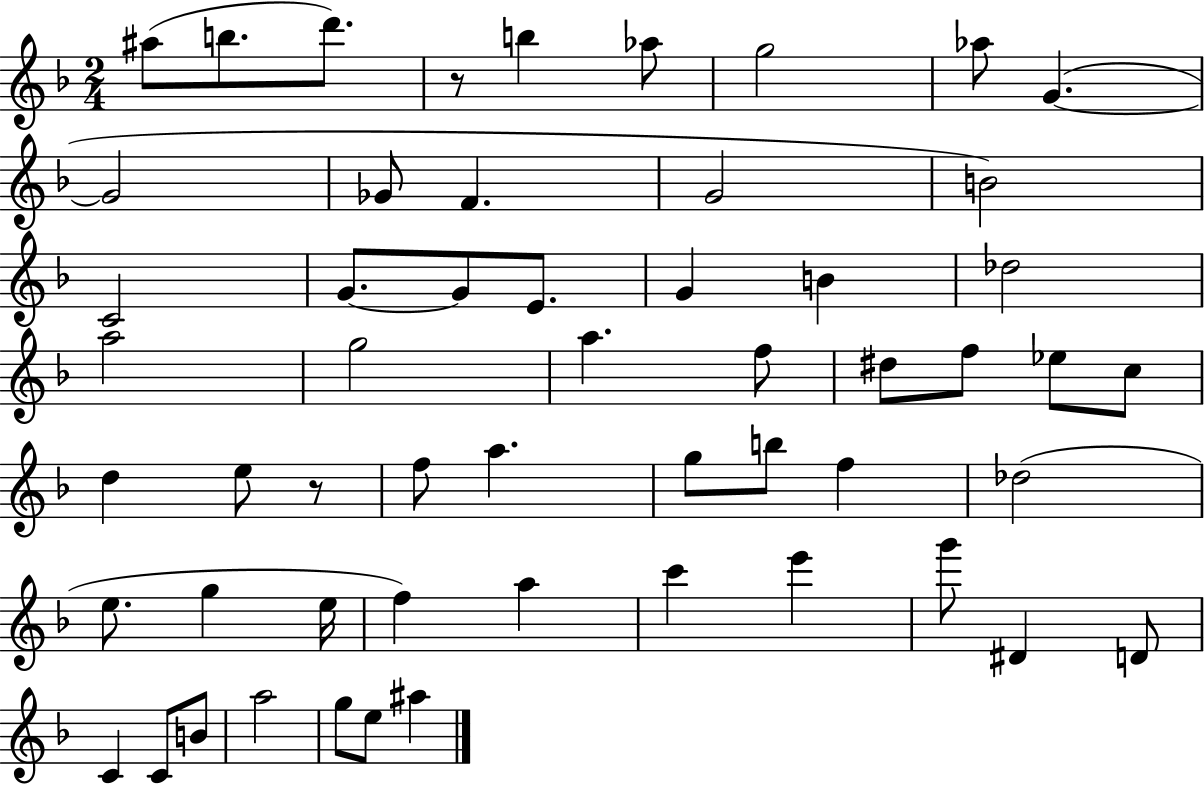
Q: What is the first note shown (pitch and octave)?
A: A#5